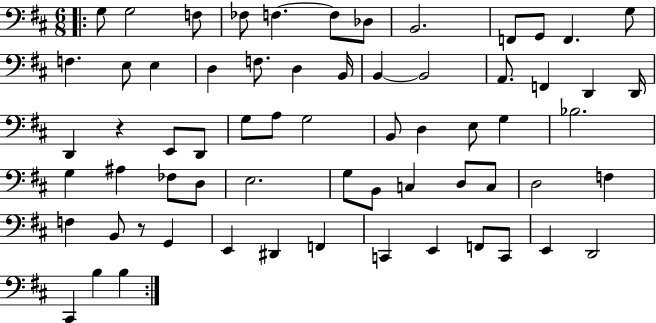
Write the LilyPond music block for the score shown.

{
  \clef bass
  \numericTimeSignature
  \time 6/8
  \key d \major
  \repeat volta 2 { \bar ".|:" g8 g2 f8 | fes8 f4.~ f8 des8 | b,2. | f,8 g,8 f,4. g8 | \break f4. e8 e4 | d4 f8. d4 b,16 | b,4~ b,2 | a,8. f,4 d,4 d,16 | \break d,4 r4 e,8 d,8 | g8 a8 g2 | b,8 d4 e8 g4 | bes2. | \break g4 ais4 fes8 d8 | e2. | g8 b,8 c4 d8 c8 | d2 f4 | \break f4 b,8 r8 g,4 | e,4 dis,4 f,4 | c,4 e,4 f,8 c,8 | e,4 d,2 | \break cis,4 b4 b4 | }
}